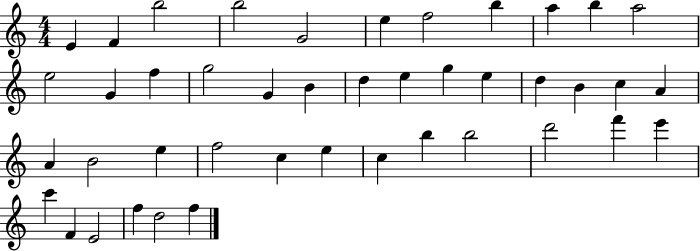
{
  \clef treble
  \numericTimeSignature
  \time 4/4
  \key c \major
  e'4 f'4 b''2 | b''2 g'2 | e''4 f''2 b''4 | a''4 b''4 a''2 | \break e''2 g'4 f''4 | g''2 g'4 b'4 | d''4 e''4 g''4 e''4 | d''4 b'4 c''4 a'4 | \break a'4 b'2 e''4 | f''2 c''4 e''4 | c''4 b''4 b''2 | d'''2 f'''4 e'''4 | \break c'''4 f'4 e'2 | f''4 d''2 f''4 | \bar "|."
}